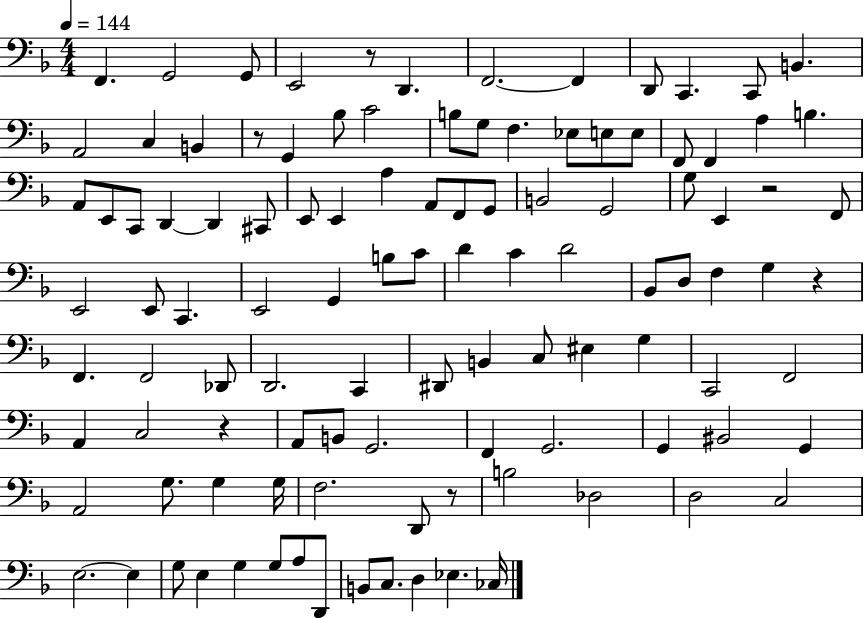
{
  \clef bass
  \numericTimeSignature
  \time 4/4
  \key f \major
  \tempo 4 = 144
  f,4. g,2 g,8 | e,2 r8 d,4. | f,2.~ f,4 | d,8 c,4. c,8 b,4. | \break a,2 c4 b,4 | r8 g,4 bes8 c'2 | b8 g8 f4. ees8 e8 e8 | f,8 f,4 a4 b4. | \break a,8 e,8 c,8 d,4~ d,4 cis,8 | e,8 e,4 a4 a,8 f,8 g,8 | b,2 g,2 | g8 e,4 r2 f,8 | \break e,2 e,8 c,4. | e,2 g,4 b8 c'8 | d'4 c'4 d'2 | bes,8 d8 f4 g4 r4 | \break f,4. f,2 des,8 | d,2. c,4 | dis,8 b,4 c8 eis4 g4 | c,2 f,2 | \break a,4 c2 r4 | a,8 b,8 g,2. | f,4 g,2. | g,4 bis,2 g,4 | \break a,2 g8. g4 g16 | f2. d,8 r8 | b2 des2 | d2 c2 | \break e2.~ e4 | g8 e4 g4 g8 a8 d,8 | b,8 c8. d4 ees4. ces16 | \bar "|."
}